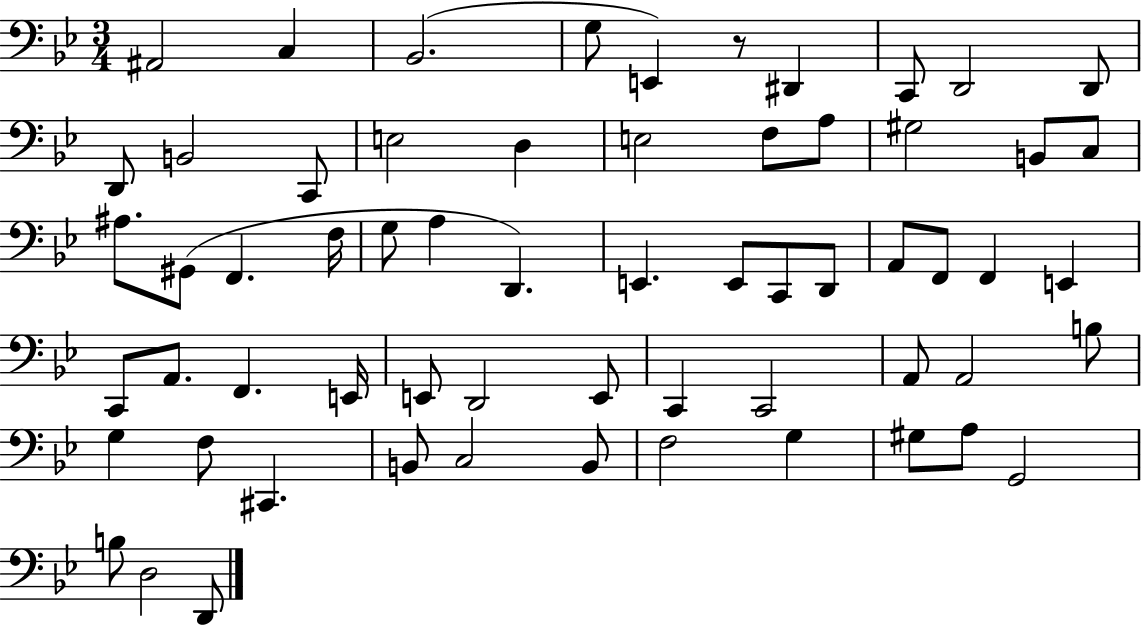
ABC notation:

X:1
T:
M:3/4
L:1/8
K:Bb clef=bass
^A,,4 C,2 | (B,,6 | G, =E,,2) z ^D,,2 | C,, D,,4 D,, |
D,, =B,,4 C,, | =E,4 D,2 | =E,4 F, A, | ^G,4 =B,, C, |
^A,3/2 (^G,, F,,3 F,/2 | G, A,2 D,,3) | =E,,3 =E,, C,, D,, | A,, F,, F,,2 =E,,2 |
C,, A,,3/2 F,,3 =E,,/2 | =E,, D,,4 =E,, | C,,2 C,,4 | A,, A,,4 =B, |
G,2 F, ^C,,3 | =B,, C,4 =B,, | F,4 G,2 | ^G, A, =G,,4 |
=B, D,4 D,, |]